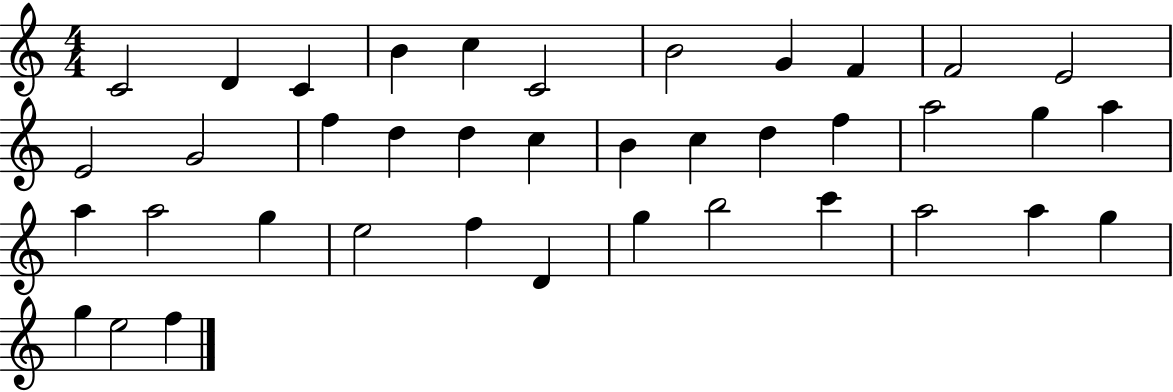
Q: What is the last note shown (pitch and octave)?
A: F5